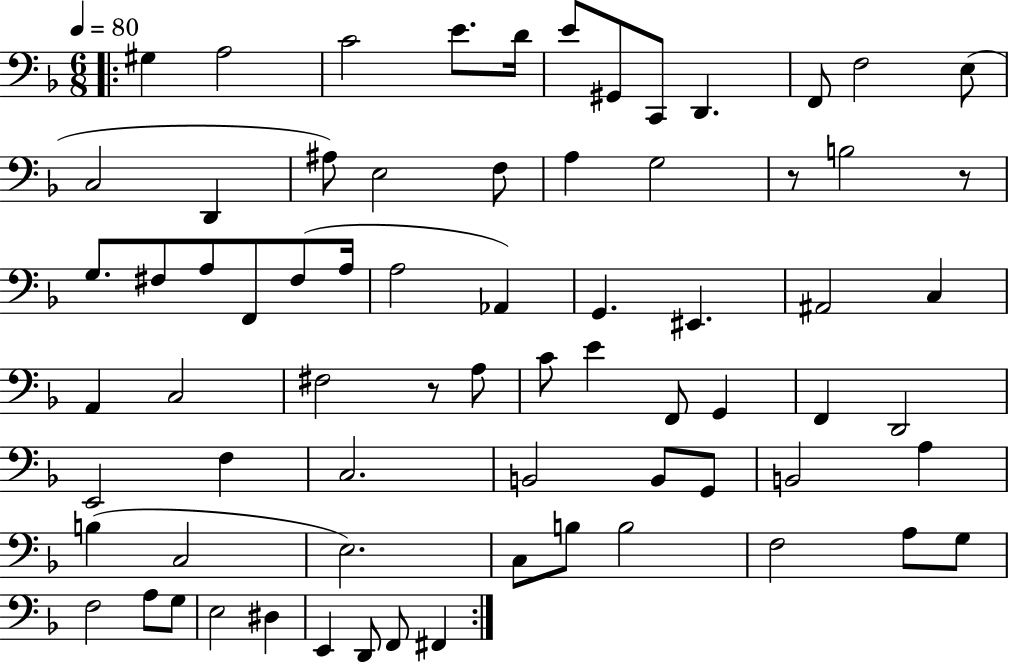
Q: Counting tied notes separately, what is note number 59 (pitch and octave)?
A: G3